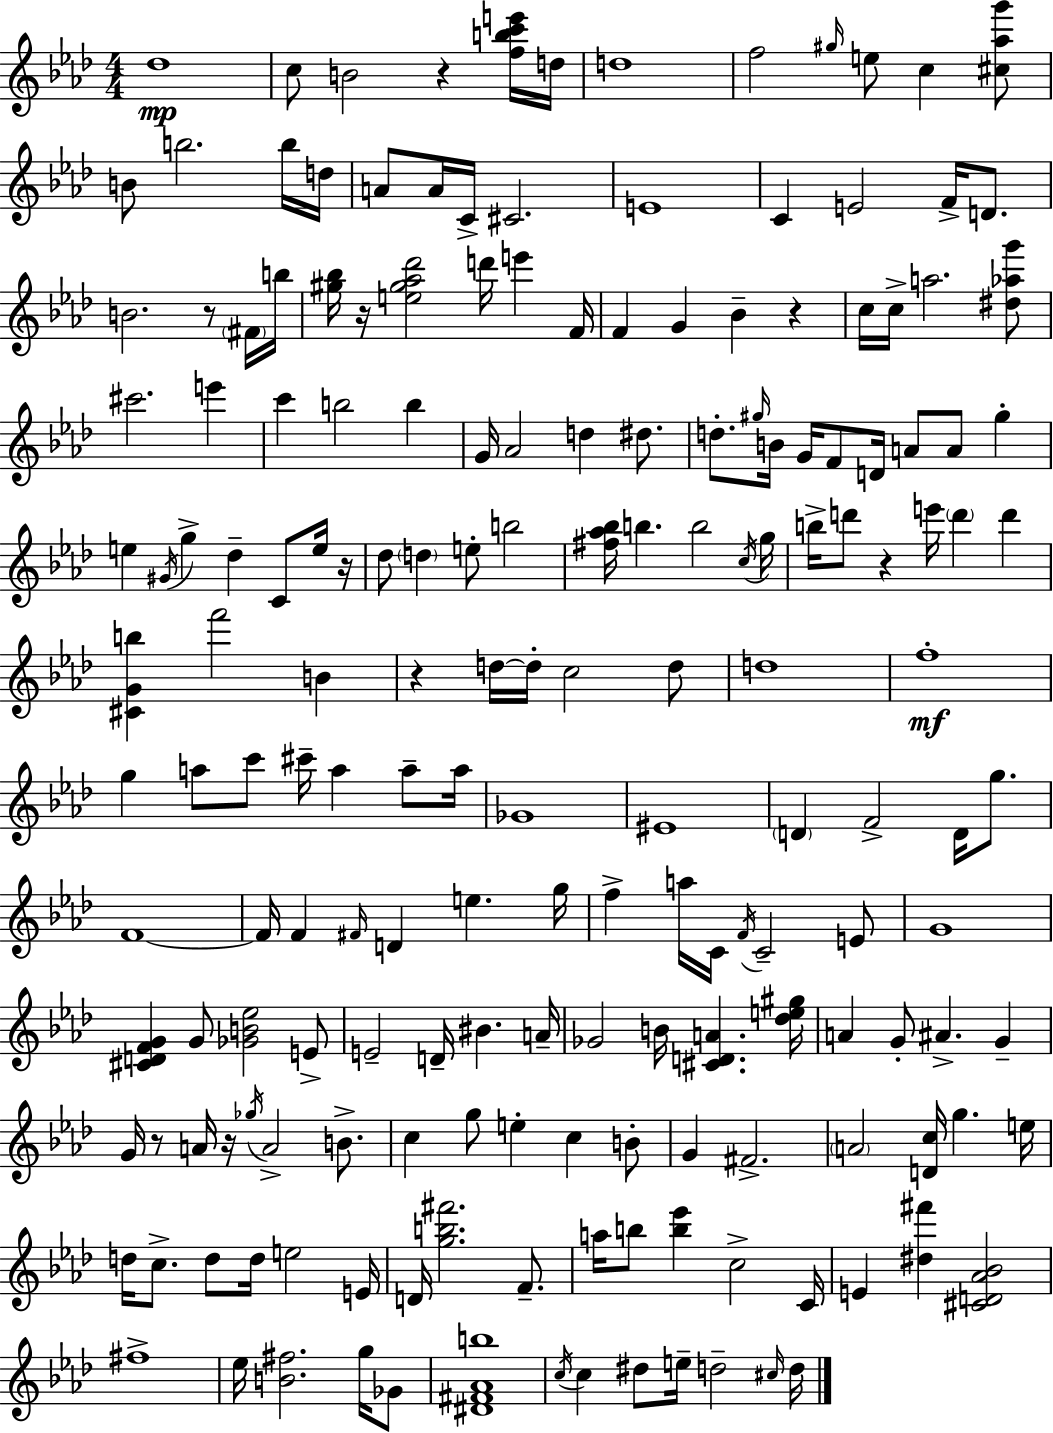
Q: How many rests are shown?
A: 9